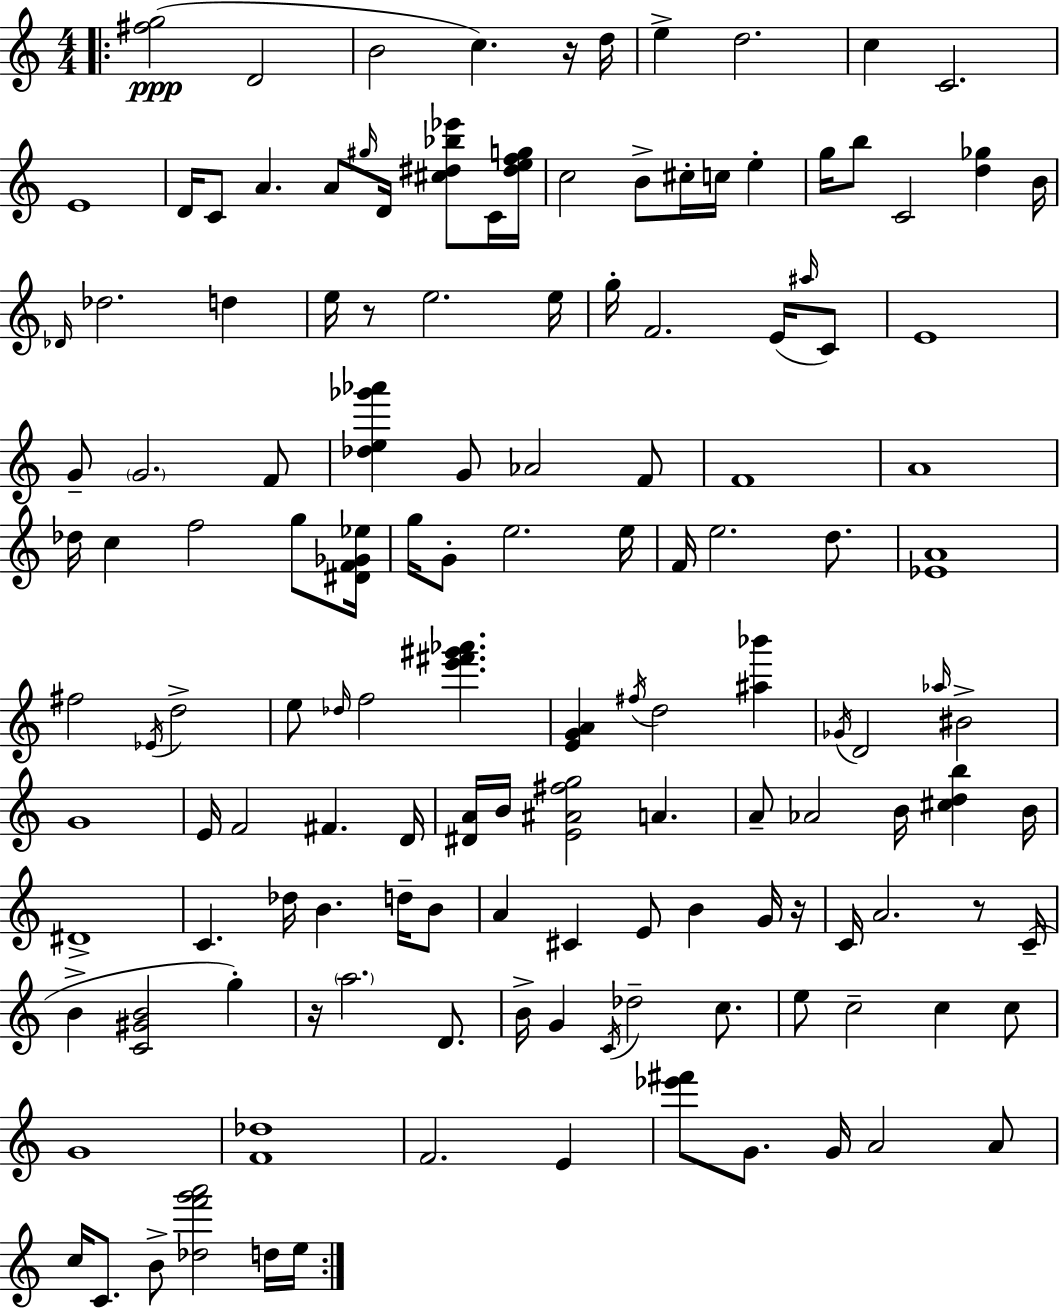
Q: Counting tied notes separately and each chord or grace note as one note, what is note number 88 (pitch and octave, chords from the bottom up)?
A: A4